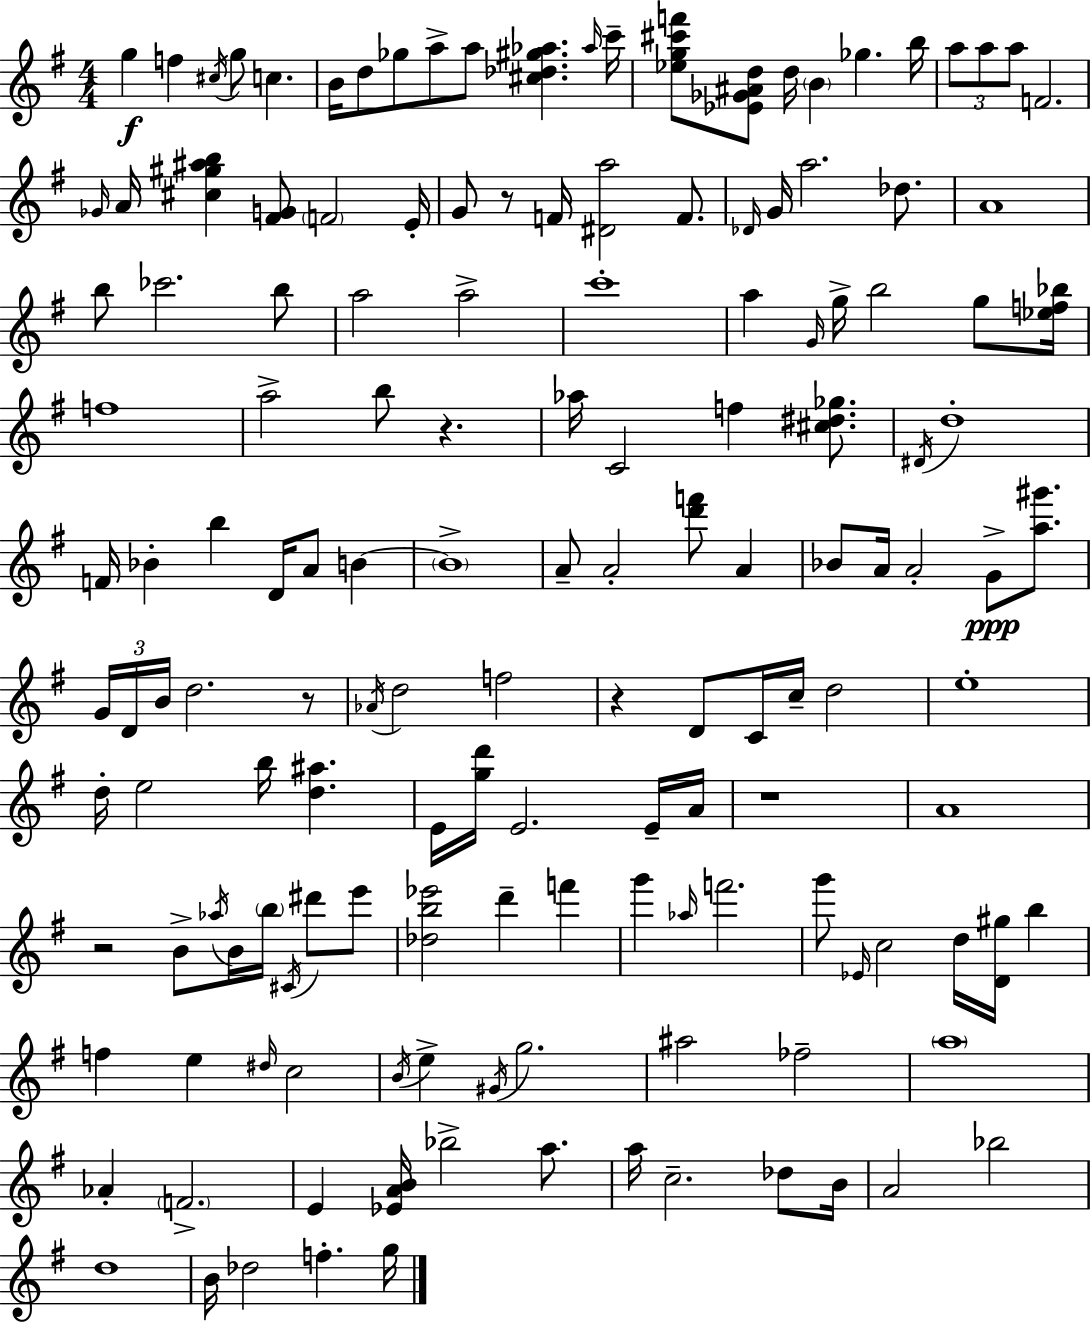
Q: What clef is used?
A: treble